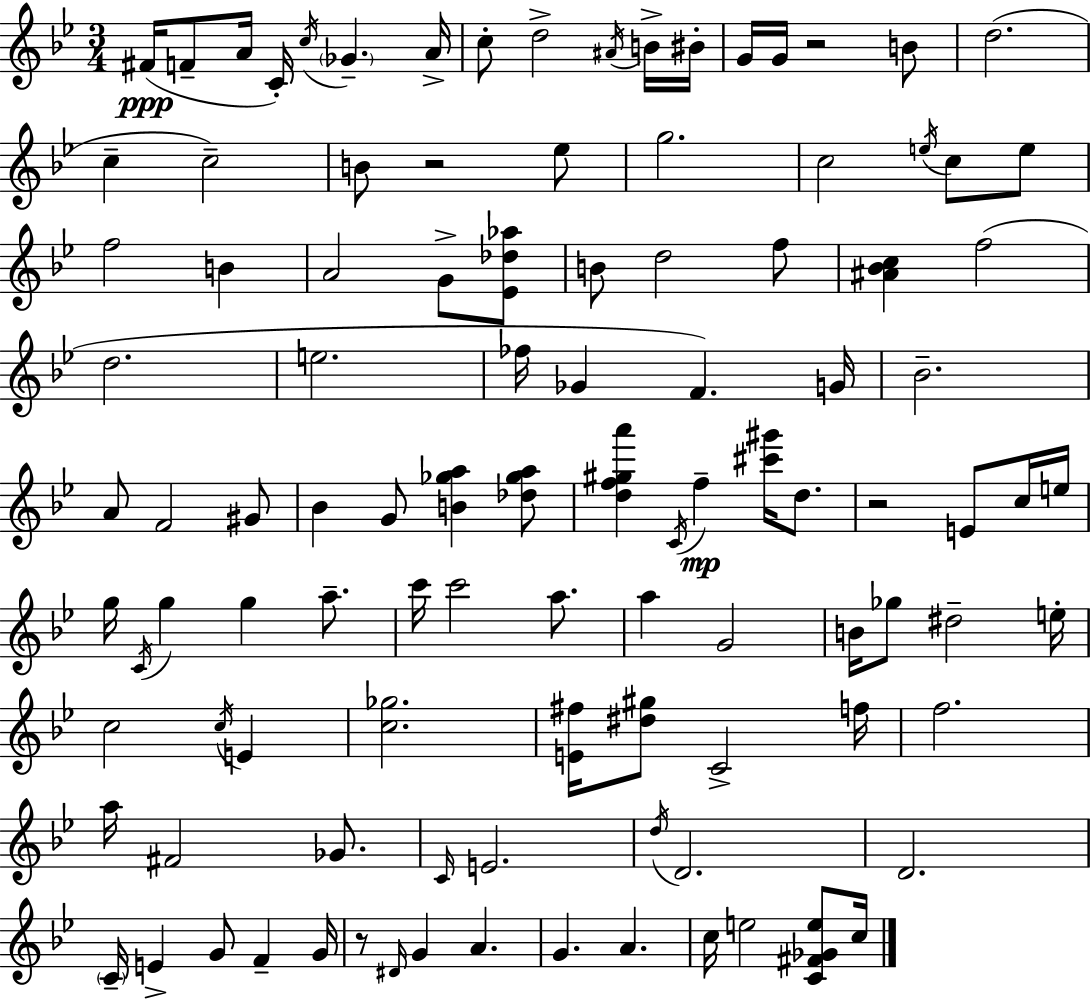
F#4/s F4/e A4/s C4/s {C5/s} Gb4/q. A4/s C5/e D5/h {A#4/s} B4/s B#4/s G4/s G4/s R/h B4/e D5/h. C5/q C5/h B4/e R/h Eb5/e G5/h. C5/h {E5/s} C5/e E5/e F5/h B4/q A4/h G4/e [Eb4,Db5,Ab5]/e B4/e D5/h F5/e [A#4,Bb4,C5]/q F5/h D5/h. E5/h. Fb5/s Gb4/q F4/q. G4/s Bb4/h. A4/e F4/h G#4/e Bb4/q G4/e [B4,Gb5,A5]/q [Db5,Gb5,A5]/e [D5,F5,G#5,A6]/q {C4/s} F5/q [C#6,G#6]/s D5/e. R/h E4/e C5/s E5/s G5/s {C4/s} G5/q G5/q A5/e. C6/s C6/h A5/e. A5/q G4/h B4/s Gb5/e D#5/h E5/s C5/h {C5/s} E4/q [C5,Gb5]/h. [E4,F#5]/s [D#5,G#5]/e C4/h F5/s F5/h. A5/s F#4/h Gb4/e. {C4/s} E4/h. {D5/s} D4/h. D4/h. C4/s E4/q G4/e F4/q G4/s R/e {D#4/s} G4/q A4/q. G4/q. A4/q. C5/s E5/h [C4,F#4,Gb4,E5]/e C5/s